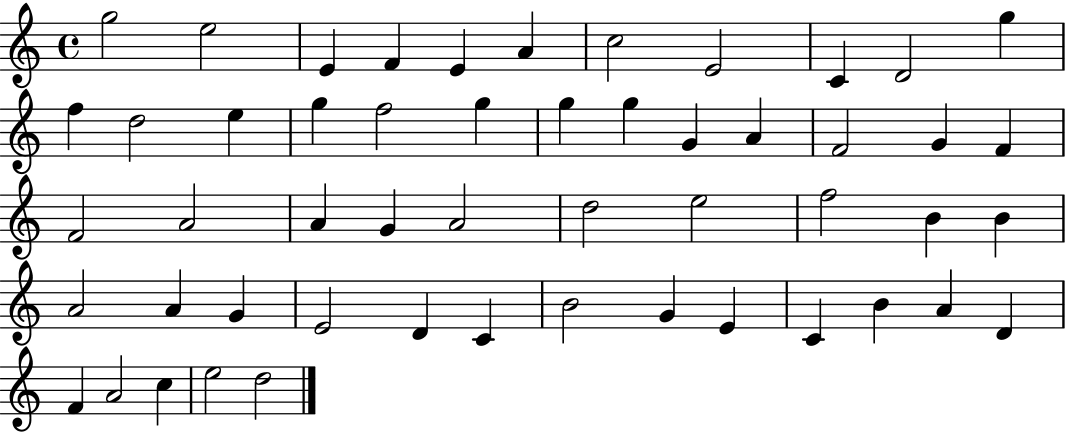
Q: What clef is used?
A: treble